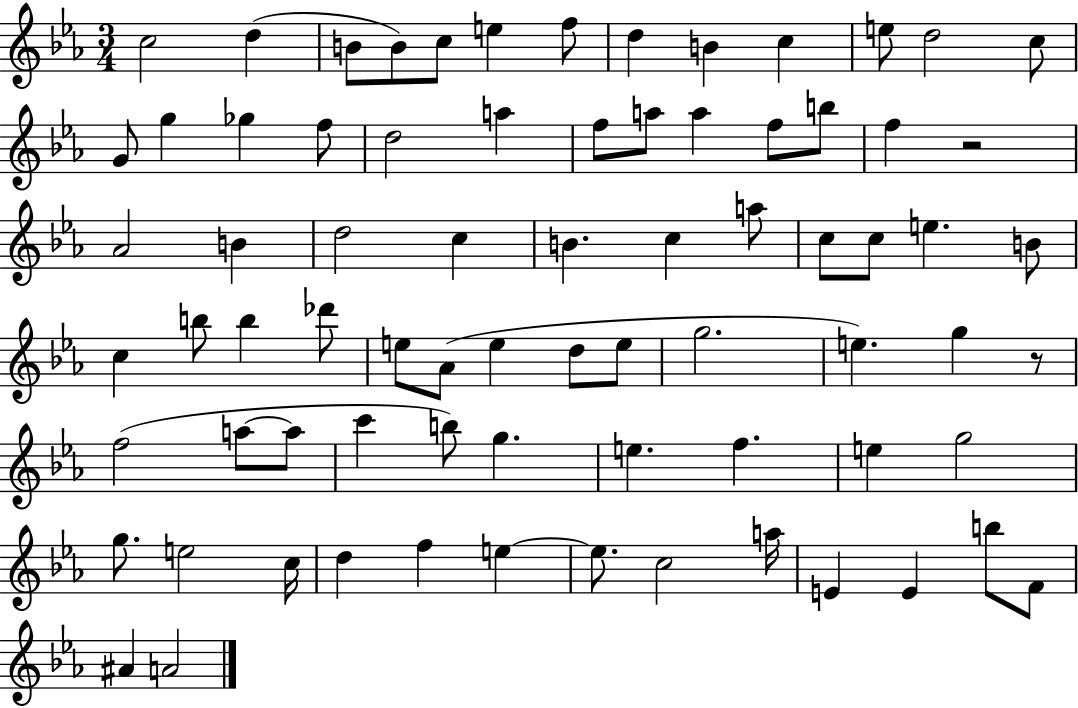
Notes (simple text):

C5/h D5/q B4/e B4/e C5/e E5/q F5/e D5/q B4/q C5/q E5/e D5/h C5/e G4/e G5/q Gb5/q F5/e D5/h A5/q F5/e A5/e A5/q F5/e B5/e F5/q R/h Ab4/h B4/q D5/h C5/q B4/q. C5/q A5/e C5/e C5/e E5/q. B4/e C5/q B5/e B5/q Db6/e E5/e Ab4/e E5/q D5/e E5/e G5/h. E5/q. G5/q R/e F5/h A5/e A5/e C6/q B5/e G5/q. E5/q. F5/q. E5/q G5/h G5/e. E5/h C5/s D5/q F5/q E5/q E5/e. C5/h A5/s E4/q E4/q B5/e F4/e A#4/q A4/h